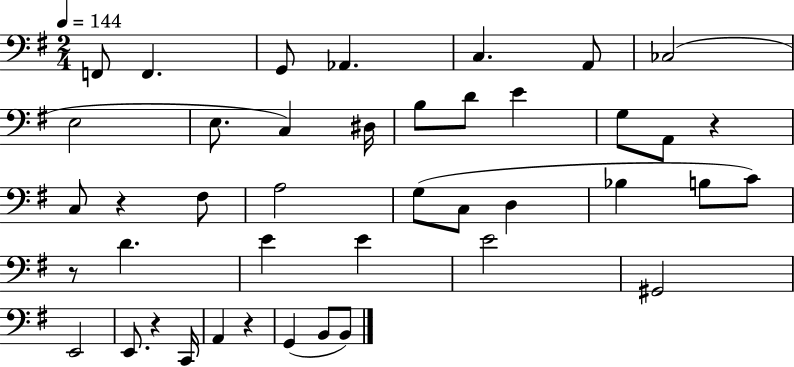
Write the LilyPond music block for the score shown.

{
  \clef bass
  \numericTimeSignature
  \time 2/4
  \key g \major
  \tempo 4 = 144
  f,8 f,4. | g,8 aes,4. | c4. a,8 | ces2( | \break e2 | e8. c4) dis16 | b8 d'8 e'4 | g8 a,8 r4 | \break c8 r4 fis8 | a2 | g8( c8 d4 | bes4 b8 c'8) | \break r8 d'4. | e'4 e'4 | e'2 | gis,2 | \break e,2 | e,8. r4 c,16 | a,4 r4 | g,4( b,8 b,8) | \break \bar "|."
}